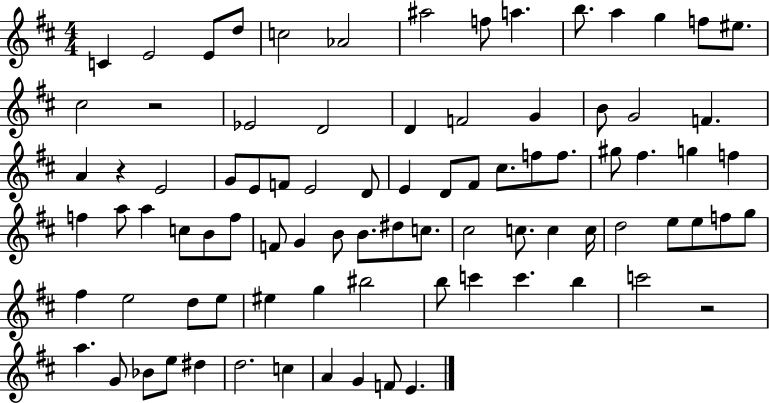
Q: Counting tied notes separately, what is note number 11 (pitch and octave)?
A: A5